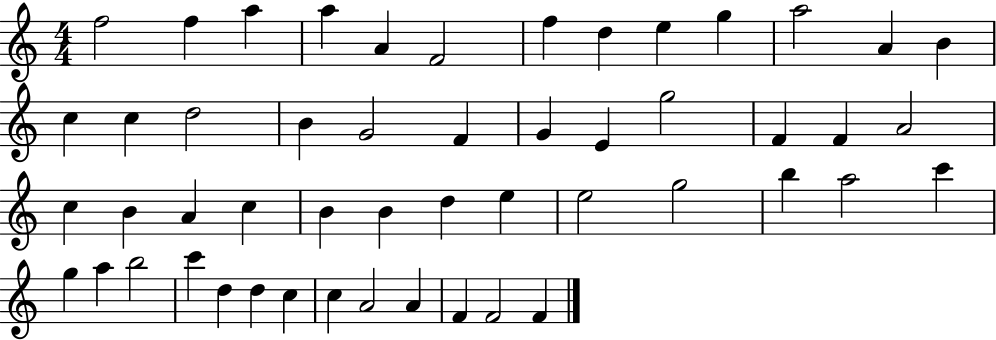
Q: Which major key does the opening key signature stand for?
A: C major